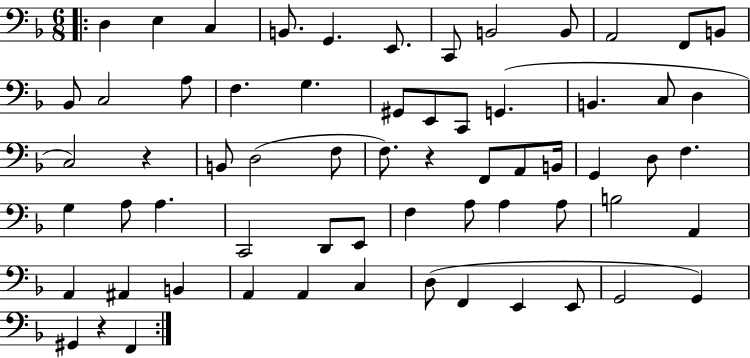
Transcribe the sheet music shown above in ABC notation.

X:1
T:
M:6/8
L:1/8
K:F clef=bass
|: D,2 E,2 C,2 | =B,,3/2 G,,3 E,,3/2 | C,, =B,,4 =B,, | A,,4 F,, =B,, |
B,, C,4 A, | F,3 G,3 | ^G,, E,, C,, (=G,,3 | =B,,3 C, D,2 |
C,4) z2 | =B,, (D,4 F, | F,3/2) z2 F,, A,, =B,,/2 | G,,2 D, F,3 |
G,2 A, A,3 | C,,4 D,, E,, | F,2 A, A,2 A, | =B,4 A,,2 |
A,,2 ^A,,2 =B,,2 | A,,2 A,,2 C,2 | (D, F,,2 E,,2 E,, | G,,4 G,,2) |
^G,,2 z2 F,,2 :|